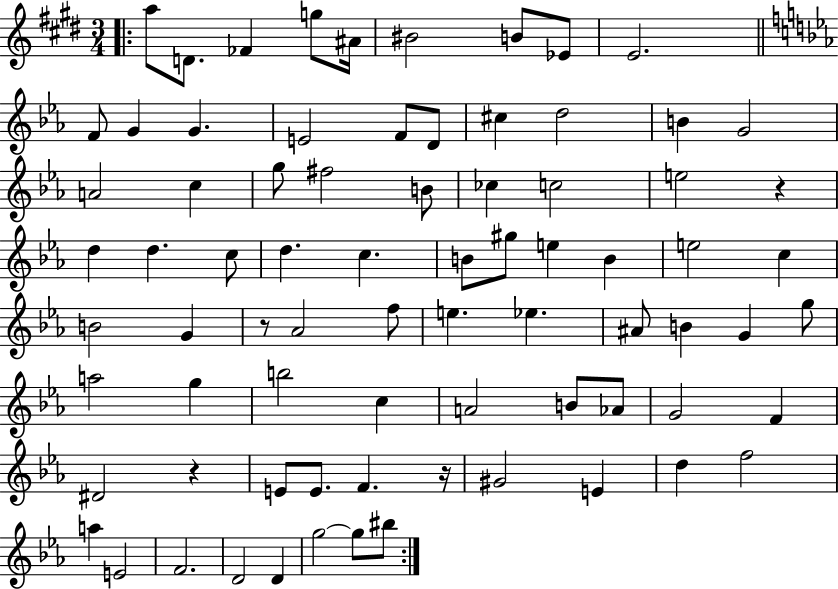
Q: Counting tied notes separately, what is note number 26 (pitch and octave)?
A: C5